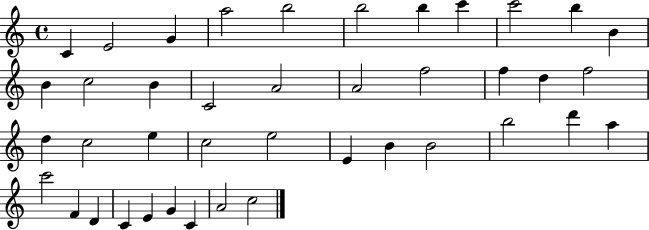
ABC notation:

X:1
T:
M:C
L:1/8
K:C
C2 E4 G2 | a4 b4 | b4 b2 c'2 | c'4 b2 B2 |
B2 c4 B2 | C4 A4 | A4 f4 | f2 d2 f4 |
d2 c4 e2 | c4 e4 | E2 B2 B4 | b4 d'2 a2 |
c'4 F2 D2 | C2 E2 G2 C2 | A4 c4 |]